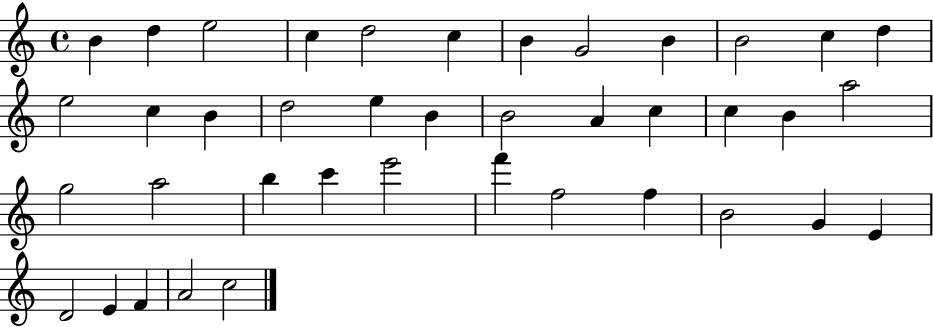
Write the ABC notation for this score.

X:1
T:
M:C
L:1/8
K:C
B2 d2 e4 | c2 d4 c2 | B2 G4 B2 | B4 c2 d2 |
e4 c2 B2 | d4 e2 B2 | B4 A2 c2 | c2 B2 a4 |
g4 a4 | b2 c'2 e'4 | f'2 f4 f2 | B4 G2 E2 |
D4 E2 F2 | A4 c4 |]